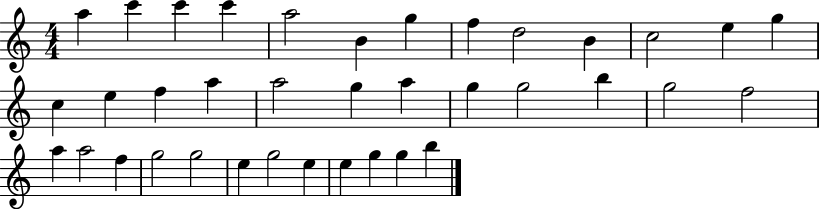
A5/q C6/q C6/q C6/q A5/h B4/q G5/q F5/q D5/h B4/q C5/h E5/q G5/q C5/q E5/q F5/q A5/q A5/h G5/q A5/q G5/q G5/h B5/q G5/h F5/h A5/q A5/h F5/q G5/h G5/h E5/q G5/h E5/q E5/q G5/q G5/q B5/q